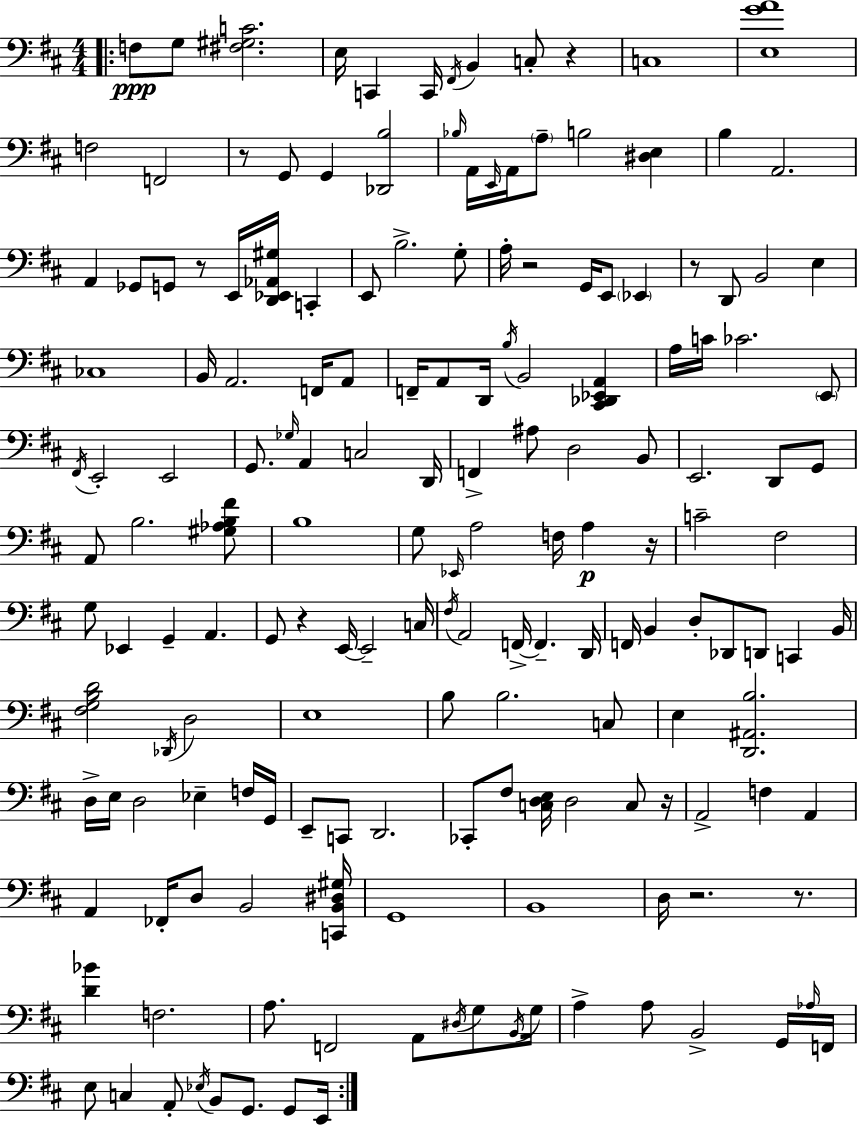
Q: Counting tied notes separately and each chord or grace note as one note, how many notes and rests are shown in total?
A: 169